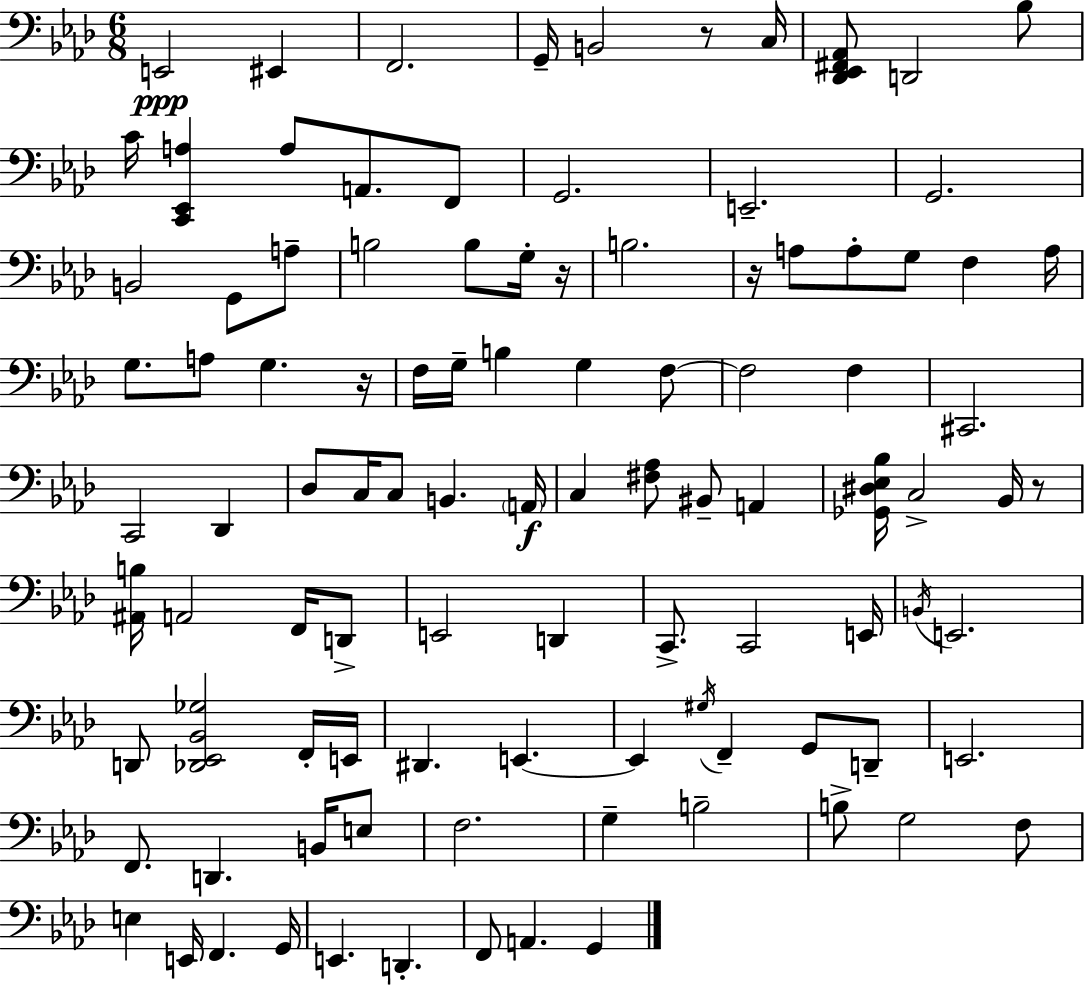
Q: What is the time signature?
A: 6/8